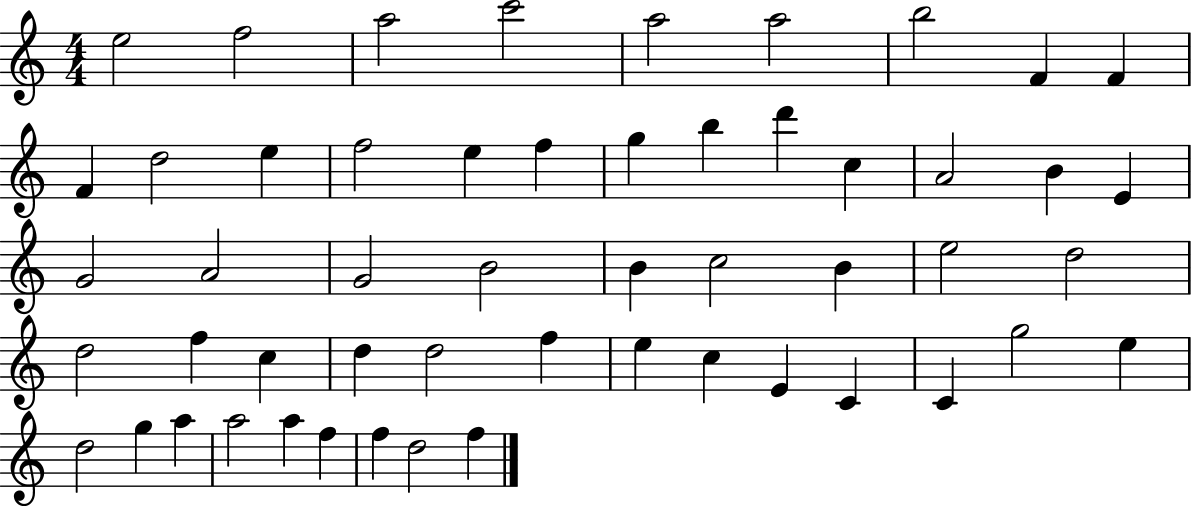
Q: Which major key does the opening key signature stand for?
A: C major